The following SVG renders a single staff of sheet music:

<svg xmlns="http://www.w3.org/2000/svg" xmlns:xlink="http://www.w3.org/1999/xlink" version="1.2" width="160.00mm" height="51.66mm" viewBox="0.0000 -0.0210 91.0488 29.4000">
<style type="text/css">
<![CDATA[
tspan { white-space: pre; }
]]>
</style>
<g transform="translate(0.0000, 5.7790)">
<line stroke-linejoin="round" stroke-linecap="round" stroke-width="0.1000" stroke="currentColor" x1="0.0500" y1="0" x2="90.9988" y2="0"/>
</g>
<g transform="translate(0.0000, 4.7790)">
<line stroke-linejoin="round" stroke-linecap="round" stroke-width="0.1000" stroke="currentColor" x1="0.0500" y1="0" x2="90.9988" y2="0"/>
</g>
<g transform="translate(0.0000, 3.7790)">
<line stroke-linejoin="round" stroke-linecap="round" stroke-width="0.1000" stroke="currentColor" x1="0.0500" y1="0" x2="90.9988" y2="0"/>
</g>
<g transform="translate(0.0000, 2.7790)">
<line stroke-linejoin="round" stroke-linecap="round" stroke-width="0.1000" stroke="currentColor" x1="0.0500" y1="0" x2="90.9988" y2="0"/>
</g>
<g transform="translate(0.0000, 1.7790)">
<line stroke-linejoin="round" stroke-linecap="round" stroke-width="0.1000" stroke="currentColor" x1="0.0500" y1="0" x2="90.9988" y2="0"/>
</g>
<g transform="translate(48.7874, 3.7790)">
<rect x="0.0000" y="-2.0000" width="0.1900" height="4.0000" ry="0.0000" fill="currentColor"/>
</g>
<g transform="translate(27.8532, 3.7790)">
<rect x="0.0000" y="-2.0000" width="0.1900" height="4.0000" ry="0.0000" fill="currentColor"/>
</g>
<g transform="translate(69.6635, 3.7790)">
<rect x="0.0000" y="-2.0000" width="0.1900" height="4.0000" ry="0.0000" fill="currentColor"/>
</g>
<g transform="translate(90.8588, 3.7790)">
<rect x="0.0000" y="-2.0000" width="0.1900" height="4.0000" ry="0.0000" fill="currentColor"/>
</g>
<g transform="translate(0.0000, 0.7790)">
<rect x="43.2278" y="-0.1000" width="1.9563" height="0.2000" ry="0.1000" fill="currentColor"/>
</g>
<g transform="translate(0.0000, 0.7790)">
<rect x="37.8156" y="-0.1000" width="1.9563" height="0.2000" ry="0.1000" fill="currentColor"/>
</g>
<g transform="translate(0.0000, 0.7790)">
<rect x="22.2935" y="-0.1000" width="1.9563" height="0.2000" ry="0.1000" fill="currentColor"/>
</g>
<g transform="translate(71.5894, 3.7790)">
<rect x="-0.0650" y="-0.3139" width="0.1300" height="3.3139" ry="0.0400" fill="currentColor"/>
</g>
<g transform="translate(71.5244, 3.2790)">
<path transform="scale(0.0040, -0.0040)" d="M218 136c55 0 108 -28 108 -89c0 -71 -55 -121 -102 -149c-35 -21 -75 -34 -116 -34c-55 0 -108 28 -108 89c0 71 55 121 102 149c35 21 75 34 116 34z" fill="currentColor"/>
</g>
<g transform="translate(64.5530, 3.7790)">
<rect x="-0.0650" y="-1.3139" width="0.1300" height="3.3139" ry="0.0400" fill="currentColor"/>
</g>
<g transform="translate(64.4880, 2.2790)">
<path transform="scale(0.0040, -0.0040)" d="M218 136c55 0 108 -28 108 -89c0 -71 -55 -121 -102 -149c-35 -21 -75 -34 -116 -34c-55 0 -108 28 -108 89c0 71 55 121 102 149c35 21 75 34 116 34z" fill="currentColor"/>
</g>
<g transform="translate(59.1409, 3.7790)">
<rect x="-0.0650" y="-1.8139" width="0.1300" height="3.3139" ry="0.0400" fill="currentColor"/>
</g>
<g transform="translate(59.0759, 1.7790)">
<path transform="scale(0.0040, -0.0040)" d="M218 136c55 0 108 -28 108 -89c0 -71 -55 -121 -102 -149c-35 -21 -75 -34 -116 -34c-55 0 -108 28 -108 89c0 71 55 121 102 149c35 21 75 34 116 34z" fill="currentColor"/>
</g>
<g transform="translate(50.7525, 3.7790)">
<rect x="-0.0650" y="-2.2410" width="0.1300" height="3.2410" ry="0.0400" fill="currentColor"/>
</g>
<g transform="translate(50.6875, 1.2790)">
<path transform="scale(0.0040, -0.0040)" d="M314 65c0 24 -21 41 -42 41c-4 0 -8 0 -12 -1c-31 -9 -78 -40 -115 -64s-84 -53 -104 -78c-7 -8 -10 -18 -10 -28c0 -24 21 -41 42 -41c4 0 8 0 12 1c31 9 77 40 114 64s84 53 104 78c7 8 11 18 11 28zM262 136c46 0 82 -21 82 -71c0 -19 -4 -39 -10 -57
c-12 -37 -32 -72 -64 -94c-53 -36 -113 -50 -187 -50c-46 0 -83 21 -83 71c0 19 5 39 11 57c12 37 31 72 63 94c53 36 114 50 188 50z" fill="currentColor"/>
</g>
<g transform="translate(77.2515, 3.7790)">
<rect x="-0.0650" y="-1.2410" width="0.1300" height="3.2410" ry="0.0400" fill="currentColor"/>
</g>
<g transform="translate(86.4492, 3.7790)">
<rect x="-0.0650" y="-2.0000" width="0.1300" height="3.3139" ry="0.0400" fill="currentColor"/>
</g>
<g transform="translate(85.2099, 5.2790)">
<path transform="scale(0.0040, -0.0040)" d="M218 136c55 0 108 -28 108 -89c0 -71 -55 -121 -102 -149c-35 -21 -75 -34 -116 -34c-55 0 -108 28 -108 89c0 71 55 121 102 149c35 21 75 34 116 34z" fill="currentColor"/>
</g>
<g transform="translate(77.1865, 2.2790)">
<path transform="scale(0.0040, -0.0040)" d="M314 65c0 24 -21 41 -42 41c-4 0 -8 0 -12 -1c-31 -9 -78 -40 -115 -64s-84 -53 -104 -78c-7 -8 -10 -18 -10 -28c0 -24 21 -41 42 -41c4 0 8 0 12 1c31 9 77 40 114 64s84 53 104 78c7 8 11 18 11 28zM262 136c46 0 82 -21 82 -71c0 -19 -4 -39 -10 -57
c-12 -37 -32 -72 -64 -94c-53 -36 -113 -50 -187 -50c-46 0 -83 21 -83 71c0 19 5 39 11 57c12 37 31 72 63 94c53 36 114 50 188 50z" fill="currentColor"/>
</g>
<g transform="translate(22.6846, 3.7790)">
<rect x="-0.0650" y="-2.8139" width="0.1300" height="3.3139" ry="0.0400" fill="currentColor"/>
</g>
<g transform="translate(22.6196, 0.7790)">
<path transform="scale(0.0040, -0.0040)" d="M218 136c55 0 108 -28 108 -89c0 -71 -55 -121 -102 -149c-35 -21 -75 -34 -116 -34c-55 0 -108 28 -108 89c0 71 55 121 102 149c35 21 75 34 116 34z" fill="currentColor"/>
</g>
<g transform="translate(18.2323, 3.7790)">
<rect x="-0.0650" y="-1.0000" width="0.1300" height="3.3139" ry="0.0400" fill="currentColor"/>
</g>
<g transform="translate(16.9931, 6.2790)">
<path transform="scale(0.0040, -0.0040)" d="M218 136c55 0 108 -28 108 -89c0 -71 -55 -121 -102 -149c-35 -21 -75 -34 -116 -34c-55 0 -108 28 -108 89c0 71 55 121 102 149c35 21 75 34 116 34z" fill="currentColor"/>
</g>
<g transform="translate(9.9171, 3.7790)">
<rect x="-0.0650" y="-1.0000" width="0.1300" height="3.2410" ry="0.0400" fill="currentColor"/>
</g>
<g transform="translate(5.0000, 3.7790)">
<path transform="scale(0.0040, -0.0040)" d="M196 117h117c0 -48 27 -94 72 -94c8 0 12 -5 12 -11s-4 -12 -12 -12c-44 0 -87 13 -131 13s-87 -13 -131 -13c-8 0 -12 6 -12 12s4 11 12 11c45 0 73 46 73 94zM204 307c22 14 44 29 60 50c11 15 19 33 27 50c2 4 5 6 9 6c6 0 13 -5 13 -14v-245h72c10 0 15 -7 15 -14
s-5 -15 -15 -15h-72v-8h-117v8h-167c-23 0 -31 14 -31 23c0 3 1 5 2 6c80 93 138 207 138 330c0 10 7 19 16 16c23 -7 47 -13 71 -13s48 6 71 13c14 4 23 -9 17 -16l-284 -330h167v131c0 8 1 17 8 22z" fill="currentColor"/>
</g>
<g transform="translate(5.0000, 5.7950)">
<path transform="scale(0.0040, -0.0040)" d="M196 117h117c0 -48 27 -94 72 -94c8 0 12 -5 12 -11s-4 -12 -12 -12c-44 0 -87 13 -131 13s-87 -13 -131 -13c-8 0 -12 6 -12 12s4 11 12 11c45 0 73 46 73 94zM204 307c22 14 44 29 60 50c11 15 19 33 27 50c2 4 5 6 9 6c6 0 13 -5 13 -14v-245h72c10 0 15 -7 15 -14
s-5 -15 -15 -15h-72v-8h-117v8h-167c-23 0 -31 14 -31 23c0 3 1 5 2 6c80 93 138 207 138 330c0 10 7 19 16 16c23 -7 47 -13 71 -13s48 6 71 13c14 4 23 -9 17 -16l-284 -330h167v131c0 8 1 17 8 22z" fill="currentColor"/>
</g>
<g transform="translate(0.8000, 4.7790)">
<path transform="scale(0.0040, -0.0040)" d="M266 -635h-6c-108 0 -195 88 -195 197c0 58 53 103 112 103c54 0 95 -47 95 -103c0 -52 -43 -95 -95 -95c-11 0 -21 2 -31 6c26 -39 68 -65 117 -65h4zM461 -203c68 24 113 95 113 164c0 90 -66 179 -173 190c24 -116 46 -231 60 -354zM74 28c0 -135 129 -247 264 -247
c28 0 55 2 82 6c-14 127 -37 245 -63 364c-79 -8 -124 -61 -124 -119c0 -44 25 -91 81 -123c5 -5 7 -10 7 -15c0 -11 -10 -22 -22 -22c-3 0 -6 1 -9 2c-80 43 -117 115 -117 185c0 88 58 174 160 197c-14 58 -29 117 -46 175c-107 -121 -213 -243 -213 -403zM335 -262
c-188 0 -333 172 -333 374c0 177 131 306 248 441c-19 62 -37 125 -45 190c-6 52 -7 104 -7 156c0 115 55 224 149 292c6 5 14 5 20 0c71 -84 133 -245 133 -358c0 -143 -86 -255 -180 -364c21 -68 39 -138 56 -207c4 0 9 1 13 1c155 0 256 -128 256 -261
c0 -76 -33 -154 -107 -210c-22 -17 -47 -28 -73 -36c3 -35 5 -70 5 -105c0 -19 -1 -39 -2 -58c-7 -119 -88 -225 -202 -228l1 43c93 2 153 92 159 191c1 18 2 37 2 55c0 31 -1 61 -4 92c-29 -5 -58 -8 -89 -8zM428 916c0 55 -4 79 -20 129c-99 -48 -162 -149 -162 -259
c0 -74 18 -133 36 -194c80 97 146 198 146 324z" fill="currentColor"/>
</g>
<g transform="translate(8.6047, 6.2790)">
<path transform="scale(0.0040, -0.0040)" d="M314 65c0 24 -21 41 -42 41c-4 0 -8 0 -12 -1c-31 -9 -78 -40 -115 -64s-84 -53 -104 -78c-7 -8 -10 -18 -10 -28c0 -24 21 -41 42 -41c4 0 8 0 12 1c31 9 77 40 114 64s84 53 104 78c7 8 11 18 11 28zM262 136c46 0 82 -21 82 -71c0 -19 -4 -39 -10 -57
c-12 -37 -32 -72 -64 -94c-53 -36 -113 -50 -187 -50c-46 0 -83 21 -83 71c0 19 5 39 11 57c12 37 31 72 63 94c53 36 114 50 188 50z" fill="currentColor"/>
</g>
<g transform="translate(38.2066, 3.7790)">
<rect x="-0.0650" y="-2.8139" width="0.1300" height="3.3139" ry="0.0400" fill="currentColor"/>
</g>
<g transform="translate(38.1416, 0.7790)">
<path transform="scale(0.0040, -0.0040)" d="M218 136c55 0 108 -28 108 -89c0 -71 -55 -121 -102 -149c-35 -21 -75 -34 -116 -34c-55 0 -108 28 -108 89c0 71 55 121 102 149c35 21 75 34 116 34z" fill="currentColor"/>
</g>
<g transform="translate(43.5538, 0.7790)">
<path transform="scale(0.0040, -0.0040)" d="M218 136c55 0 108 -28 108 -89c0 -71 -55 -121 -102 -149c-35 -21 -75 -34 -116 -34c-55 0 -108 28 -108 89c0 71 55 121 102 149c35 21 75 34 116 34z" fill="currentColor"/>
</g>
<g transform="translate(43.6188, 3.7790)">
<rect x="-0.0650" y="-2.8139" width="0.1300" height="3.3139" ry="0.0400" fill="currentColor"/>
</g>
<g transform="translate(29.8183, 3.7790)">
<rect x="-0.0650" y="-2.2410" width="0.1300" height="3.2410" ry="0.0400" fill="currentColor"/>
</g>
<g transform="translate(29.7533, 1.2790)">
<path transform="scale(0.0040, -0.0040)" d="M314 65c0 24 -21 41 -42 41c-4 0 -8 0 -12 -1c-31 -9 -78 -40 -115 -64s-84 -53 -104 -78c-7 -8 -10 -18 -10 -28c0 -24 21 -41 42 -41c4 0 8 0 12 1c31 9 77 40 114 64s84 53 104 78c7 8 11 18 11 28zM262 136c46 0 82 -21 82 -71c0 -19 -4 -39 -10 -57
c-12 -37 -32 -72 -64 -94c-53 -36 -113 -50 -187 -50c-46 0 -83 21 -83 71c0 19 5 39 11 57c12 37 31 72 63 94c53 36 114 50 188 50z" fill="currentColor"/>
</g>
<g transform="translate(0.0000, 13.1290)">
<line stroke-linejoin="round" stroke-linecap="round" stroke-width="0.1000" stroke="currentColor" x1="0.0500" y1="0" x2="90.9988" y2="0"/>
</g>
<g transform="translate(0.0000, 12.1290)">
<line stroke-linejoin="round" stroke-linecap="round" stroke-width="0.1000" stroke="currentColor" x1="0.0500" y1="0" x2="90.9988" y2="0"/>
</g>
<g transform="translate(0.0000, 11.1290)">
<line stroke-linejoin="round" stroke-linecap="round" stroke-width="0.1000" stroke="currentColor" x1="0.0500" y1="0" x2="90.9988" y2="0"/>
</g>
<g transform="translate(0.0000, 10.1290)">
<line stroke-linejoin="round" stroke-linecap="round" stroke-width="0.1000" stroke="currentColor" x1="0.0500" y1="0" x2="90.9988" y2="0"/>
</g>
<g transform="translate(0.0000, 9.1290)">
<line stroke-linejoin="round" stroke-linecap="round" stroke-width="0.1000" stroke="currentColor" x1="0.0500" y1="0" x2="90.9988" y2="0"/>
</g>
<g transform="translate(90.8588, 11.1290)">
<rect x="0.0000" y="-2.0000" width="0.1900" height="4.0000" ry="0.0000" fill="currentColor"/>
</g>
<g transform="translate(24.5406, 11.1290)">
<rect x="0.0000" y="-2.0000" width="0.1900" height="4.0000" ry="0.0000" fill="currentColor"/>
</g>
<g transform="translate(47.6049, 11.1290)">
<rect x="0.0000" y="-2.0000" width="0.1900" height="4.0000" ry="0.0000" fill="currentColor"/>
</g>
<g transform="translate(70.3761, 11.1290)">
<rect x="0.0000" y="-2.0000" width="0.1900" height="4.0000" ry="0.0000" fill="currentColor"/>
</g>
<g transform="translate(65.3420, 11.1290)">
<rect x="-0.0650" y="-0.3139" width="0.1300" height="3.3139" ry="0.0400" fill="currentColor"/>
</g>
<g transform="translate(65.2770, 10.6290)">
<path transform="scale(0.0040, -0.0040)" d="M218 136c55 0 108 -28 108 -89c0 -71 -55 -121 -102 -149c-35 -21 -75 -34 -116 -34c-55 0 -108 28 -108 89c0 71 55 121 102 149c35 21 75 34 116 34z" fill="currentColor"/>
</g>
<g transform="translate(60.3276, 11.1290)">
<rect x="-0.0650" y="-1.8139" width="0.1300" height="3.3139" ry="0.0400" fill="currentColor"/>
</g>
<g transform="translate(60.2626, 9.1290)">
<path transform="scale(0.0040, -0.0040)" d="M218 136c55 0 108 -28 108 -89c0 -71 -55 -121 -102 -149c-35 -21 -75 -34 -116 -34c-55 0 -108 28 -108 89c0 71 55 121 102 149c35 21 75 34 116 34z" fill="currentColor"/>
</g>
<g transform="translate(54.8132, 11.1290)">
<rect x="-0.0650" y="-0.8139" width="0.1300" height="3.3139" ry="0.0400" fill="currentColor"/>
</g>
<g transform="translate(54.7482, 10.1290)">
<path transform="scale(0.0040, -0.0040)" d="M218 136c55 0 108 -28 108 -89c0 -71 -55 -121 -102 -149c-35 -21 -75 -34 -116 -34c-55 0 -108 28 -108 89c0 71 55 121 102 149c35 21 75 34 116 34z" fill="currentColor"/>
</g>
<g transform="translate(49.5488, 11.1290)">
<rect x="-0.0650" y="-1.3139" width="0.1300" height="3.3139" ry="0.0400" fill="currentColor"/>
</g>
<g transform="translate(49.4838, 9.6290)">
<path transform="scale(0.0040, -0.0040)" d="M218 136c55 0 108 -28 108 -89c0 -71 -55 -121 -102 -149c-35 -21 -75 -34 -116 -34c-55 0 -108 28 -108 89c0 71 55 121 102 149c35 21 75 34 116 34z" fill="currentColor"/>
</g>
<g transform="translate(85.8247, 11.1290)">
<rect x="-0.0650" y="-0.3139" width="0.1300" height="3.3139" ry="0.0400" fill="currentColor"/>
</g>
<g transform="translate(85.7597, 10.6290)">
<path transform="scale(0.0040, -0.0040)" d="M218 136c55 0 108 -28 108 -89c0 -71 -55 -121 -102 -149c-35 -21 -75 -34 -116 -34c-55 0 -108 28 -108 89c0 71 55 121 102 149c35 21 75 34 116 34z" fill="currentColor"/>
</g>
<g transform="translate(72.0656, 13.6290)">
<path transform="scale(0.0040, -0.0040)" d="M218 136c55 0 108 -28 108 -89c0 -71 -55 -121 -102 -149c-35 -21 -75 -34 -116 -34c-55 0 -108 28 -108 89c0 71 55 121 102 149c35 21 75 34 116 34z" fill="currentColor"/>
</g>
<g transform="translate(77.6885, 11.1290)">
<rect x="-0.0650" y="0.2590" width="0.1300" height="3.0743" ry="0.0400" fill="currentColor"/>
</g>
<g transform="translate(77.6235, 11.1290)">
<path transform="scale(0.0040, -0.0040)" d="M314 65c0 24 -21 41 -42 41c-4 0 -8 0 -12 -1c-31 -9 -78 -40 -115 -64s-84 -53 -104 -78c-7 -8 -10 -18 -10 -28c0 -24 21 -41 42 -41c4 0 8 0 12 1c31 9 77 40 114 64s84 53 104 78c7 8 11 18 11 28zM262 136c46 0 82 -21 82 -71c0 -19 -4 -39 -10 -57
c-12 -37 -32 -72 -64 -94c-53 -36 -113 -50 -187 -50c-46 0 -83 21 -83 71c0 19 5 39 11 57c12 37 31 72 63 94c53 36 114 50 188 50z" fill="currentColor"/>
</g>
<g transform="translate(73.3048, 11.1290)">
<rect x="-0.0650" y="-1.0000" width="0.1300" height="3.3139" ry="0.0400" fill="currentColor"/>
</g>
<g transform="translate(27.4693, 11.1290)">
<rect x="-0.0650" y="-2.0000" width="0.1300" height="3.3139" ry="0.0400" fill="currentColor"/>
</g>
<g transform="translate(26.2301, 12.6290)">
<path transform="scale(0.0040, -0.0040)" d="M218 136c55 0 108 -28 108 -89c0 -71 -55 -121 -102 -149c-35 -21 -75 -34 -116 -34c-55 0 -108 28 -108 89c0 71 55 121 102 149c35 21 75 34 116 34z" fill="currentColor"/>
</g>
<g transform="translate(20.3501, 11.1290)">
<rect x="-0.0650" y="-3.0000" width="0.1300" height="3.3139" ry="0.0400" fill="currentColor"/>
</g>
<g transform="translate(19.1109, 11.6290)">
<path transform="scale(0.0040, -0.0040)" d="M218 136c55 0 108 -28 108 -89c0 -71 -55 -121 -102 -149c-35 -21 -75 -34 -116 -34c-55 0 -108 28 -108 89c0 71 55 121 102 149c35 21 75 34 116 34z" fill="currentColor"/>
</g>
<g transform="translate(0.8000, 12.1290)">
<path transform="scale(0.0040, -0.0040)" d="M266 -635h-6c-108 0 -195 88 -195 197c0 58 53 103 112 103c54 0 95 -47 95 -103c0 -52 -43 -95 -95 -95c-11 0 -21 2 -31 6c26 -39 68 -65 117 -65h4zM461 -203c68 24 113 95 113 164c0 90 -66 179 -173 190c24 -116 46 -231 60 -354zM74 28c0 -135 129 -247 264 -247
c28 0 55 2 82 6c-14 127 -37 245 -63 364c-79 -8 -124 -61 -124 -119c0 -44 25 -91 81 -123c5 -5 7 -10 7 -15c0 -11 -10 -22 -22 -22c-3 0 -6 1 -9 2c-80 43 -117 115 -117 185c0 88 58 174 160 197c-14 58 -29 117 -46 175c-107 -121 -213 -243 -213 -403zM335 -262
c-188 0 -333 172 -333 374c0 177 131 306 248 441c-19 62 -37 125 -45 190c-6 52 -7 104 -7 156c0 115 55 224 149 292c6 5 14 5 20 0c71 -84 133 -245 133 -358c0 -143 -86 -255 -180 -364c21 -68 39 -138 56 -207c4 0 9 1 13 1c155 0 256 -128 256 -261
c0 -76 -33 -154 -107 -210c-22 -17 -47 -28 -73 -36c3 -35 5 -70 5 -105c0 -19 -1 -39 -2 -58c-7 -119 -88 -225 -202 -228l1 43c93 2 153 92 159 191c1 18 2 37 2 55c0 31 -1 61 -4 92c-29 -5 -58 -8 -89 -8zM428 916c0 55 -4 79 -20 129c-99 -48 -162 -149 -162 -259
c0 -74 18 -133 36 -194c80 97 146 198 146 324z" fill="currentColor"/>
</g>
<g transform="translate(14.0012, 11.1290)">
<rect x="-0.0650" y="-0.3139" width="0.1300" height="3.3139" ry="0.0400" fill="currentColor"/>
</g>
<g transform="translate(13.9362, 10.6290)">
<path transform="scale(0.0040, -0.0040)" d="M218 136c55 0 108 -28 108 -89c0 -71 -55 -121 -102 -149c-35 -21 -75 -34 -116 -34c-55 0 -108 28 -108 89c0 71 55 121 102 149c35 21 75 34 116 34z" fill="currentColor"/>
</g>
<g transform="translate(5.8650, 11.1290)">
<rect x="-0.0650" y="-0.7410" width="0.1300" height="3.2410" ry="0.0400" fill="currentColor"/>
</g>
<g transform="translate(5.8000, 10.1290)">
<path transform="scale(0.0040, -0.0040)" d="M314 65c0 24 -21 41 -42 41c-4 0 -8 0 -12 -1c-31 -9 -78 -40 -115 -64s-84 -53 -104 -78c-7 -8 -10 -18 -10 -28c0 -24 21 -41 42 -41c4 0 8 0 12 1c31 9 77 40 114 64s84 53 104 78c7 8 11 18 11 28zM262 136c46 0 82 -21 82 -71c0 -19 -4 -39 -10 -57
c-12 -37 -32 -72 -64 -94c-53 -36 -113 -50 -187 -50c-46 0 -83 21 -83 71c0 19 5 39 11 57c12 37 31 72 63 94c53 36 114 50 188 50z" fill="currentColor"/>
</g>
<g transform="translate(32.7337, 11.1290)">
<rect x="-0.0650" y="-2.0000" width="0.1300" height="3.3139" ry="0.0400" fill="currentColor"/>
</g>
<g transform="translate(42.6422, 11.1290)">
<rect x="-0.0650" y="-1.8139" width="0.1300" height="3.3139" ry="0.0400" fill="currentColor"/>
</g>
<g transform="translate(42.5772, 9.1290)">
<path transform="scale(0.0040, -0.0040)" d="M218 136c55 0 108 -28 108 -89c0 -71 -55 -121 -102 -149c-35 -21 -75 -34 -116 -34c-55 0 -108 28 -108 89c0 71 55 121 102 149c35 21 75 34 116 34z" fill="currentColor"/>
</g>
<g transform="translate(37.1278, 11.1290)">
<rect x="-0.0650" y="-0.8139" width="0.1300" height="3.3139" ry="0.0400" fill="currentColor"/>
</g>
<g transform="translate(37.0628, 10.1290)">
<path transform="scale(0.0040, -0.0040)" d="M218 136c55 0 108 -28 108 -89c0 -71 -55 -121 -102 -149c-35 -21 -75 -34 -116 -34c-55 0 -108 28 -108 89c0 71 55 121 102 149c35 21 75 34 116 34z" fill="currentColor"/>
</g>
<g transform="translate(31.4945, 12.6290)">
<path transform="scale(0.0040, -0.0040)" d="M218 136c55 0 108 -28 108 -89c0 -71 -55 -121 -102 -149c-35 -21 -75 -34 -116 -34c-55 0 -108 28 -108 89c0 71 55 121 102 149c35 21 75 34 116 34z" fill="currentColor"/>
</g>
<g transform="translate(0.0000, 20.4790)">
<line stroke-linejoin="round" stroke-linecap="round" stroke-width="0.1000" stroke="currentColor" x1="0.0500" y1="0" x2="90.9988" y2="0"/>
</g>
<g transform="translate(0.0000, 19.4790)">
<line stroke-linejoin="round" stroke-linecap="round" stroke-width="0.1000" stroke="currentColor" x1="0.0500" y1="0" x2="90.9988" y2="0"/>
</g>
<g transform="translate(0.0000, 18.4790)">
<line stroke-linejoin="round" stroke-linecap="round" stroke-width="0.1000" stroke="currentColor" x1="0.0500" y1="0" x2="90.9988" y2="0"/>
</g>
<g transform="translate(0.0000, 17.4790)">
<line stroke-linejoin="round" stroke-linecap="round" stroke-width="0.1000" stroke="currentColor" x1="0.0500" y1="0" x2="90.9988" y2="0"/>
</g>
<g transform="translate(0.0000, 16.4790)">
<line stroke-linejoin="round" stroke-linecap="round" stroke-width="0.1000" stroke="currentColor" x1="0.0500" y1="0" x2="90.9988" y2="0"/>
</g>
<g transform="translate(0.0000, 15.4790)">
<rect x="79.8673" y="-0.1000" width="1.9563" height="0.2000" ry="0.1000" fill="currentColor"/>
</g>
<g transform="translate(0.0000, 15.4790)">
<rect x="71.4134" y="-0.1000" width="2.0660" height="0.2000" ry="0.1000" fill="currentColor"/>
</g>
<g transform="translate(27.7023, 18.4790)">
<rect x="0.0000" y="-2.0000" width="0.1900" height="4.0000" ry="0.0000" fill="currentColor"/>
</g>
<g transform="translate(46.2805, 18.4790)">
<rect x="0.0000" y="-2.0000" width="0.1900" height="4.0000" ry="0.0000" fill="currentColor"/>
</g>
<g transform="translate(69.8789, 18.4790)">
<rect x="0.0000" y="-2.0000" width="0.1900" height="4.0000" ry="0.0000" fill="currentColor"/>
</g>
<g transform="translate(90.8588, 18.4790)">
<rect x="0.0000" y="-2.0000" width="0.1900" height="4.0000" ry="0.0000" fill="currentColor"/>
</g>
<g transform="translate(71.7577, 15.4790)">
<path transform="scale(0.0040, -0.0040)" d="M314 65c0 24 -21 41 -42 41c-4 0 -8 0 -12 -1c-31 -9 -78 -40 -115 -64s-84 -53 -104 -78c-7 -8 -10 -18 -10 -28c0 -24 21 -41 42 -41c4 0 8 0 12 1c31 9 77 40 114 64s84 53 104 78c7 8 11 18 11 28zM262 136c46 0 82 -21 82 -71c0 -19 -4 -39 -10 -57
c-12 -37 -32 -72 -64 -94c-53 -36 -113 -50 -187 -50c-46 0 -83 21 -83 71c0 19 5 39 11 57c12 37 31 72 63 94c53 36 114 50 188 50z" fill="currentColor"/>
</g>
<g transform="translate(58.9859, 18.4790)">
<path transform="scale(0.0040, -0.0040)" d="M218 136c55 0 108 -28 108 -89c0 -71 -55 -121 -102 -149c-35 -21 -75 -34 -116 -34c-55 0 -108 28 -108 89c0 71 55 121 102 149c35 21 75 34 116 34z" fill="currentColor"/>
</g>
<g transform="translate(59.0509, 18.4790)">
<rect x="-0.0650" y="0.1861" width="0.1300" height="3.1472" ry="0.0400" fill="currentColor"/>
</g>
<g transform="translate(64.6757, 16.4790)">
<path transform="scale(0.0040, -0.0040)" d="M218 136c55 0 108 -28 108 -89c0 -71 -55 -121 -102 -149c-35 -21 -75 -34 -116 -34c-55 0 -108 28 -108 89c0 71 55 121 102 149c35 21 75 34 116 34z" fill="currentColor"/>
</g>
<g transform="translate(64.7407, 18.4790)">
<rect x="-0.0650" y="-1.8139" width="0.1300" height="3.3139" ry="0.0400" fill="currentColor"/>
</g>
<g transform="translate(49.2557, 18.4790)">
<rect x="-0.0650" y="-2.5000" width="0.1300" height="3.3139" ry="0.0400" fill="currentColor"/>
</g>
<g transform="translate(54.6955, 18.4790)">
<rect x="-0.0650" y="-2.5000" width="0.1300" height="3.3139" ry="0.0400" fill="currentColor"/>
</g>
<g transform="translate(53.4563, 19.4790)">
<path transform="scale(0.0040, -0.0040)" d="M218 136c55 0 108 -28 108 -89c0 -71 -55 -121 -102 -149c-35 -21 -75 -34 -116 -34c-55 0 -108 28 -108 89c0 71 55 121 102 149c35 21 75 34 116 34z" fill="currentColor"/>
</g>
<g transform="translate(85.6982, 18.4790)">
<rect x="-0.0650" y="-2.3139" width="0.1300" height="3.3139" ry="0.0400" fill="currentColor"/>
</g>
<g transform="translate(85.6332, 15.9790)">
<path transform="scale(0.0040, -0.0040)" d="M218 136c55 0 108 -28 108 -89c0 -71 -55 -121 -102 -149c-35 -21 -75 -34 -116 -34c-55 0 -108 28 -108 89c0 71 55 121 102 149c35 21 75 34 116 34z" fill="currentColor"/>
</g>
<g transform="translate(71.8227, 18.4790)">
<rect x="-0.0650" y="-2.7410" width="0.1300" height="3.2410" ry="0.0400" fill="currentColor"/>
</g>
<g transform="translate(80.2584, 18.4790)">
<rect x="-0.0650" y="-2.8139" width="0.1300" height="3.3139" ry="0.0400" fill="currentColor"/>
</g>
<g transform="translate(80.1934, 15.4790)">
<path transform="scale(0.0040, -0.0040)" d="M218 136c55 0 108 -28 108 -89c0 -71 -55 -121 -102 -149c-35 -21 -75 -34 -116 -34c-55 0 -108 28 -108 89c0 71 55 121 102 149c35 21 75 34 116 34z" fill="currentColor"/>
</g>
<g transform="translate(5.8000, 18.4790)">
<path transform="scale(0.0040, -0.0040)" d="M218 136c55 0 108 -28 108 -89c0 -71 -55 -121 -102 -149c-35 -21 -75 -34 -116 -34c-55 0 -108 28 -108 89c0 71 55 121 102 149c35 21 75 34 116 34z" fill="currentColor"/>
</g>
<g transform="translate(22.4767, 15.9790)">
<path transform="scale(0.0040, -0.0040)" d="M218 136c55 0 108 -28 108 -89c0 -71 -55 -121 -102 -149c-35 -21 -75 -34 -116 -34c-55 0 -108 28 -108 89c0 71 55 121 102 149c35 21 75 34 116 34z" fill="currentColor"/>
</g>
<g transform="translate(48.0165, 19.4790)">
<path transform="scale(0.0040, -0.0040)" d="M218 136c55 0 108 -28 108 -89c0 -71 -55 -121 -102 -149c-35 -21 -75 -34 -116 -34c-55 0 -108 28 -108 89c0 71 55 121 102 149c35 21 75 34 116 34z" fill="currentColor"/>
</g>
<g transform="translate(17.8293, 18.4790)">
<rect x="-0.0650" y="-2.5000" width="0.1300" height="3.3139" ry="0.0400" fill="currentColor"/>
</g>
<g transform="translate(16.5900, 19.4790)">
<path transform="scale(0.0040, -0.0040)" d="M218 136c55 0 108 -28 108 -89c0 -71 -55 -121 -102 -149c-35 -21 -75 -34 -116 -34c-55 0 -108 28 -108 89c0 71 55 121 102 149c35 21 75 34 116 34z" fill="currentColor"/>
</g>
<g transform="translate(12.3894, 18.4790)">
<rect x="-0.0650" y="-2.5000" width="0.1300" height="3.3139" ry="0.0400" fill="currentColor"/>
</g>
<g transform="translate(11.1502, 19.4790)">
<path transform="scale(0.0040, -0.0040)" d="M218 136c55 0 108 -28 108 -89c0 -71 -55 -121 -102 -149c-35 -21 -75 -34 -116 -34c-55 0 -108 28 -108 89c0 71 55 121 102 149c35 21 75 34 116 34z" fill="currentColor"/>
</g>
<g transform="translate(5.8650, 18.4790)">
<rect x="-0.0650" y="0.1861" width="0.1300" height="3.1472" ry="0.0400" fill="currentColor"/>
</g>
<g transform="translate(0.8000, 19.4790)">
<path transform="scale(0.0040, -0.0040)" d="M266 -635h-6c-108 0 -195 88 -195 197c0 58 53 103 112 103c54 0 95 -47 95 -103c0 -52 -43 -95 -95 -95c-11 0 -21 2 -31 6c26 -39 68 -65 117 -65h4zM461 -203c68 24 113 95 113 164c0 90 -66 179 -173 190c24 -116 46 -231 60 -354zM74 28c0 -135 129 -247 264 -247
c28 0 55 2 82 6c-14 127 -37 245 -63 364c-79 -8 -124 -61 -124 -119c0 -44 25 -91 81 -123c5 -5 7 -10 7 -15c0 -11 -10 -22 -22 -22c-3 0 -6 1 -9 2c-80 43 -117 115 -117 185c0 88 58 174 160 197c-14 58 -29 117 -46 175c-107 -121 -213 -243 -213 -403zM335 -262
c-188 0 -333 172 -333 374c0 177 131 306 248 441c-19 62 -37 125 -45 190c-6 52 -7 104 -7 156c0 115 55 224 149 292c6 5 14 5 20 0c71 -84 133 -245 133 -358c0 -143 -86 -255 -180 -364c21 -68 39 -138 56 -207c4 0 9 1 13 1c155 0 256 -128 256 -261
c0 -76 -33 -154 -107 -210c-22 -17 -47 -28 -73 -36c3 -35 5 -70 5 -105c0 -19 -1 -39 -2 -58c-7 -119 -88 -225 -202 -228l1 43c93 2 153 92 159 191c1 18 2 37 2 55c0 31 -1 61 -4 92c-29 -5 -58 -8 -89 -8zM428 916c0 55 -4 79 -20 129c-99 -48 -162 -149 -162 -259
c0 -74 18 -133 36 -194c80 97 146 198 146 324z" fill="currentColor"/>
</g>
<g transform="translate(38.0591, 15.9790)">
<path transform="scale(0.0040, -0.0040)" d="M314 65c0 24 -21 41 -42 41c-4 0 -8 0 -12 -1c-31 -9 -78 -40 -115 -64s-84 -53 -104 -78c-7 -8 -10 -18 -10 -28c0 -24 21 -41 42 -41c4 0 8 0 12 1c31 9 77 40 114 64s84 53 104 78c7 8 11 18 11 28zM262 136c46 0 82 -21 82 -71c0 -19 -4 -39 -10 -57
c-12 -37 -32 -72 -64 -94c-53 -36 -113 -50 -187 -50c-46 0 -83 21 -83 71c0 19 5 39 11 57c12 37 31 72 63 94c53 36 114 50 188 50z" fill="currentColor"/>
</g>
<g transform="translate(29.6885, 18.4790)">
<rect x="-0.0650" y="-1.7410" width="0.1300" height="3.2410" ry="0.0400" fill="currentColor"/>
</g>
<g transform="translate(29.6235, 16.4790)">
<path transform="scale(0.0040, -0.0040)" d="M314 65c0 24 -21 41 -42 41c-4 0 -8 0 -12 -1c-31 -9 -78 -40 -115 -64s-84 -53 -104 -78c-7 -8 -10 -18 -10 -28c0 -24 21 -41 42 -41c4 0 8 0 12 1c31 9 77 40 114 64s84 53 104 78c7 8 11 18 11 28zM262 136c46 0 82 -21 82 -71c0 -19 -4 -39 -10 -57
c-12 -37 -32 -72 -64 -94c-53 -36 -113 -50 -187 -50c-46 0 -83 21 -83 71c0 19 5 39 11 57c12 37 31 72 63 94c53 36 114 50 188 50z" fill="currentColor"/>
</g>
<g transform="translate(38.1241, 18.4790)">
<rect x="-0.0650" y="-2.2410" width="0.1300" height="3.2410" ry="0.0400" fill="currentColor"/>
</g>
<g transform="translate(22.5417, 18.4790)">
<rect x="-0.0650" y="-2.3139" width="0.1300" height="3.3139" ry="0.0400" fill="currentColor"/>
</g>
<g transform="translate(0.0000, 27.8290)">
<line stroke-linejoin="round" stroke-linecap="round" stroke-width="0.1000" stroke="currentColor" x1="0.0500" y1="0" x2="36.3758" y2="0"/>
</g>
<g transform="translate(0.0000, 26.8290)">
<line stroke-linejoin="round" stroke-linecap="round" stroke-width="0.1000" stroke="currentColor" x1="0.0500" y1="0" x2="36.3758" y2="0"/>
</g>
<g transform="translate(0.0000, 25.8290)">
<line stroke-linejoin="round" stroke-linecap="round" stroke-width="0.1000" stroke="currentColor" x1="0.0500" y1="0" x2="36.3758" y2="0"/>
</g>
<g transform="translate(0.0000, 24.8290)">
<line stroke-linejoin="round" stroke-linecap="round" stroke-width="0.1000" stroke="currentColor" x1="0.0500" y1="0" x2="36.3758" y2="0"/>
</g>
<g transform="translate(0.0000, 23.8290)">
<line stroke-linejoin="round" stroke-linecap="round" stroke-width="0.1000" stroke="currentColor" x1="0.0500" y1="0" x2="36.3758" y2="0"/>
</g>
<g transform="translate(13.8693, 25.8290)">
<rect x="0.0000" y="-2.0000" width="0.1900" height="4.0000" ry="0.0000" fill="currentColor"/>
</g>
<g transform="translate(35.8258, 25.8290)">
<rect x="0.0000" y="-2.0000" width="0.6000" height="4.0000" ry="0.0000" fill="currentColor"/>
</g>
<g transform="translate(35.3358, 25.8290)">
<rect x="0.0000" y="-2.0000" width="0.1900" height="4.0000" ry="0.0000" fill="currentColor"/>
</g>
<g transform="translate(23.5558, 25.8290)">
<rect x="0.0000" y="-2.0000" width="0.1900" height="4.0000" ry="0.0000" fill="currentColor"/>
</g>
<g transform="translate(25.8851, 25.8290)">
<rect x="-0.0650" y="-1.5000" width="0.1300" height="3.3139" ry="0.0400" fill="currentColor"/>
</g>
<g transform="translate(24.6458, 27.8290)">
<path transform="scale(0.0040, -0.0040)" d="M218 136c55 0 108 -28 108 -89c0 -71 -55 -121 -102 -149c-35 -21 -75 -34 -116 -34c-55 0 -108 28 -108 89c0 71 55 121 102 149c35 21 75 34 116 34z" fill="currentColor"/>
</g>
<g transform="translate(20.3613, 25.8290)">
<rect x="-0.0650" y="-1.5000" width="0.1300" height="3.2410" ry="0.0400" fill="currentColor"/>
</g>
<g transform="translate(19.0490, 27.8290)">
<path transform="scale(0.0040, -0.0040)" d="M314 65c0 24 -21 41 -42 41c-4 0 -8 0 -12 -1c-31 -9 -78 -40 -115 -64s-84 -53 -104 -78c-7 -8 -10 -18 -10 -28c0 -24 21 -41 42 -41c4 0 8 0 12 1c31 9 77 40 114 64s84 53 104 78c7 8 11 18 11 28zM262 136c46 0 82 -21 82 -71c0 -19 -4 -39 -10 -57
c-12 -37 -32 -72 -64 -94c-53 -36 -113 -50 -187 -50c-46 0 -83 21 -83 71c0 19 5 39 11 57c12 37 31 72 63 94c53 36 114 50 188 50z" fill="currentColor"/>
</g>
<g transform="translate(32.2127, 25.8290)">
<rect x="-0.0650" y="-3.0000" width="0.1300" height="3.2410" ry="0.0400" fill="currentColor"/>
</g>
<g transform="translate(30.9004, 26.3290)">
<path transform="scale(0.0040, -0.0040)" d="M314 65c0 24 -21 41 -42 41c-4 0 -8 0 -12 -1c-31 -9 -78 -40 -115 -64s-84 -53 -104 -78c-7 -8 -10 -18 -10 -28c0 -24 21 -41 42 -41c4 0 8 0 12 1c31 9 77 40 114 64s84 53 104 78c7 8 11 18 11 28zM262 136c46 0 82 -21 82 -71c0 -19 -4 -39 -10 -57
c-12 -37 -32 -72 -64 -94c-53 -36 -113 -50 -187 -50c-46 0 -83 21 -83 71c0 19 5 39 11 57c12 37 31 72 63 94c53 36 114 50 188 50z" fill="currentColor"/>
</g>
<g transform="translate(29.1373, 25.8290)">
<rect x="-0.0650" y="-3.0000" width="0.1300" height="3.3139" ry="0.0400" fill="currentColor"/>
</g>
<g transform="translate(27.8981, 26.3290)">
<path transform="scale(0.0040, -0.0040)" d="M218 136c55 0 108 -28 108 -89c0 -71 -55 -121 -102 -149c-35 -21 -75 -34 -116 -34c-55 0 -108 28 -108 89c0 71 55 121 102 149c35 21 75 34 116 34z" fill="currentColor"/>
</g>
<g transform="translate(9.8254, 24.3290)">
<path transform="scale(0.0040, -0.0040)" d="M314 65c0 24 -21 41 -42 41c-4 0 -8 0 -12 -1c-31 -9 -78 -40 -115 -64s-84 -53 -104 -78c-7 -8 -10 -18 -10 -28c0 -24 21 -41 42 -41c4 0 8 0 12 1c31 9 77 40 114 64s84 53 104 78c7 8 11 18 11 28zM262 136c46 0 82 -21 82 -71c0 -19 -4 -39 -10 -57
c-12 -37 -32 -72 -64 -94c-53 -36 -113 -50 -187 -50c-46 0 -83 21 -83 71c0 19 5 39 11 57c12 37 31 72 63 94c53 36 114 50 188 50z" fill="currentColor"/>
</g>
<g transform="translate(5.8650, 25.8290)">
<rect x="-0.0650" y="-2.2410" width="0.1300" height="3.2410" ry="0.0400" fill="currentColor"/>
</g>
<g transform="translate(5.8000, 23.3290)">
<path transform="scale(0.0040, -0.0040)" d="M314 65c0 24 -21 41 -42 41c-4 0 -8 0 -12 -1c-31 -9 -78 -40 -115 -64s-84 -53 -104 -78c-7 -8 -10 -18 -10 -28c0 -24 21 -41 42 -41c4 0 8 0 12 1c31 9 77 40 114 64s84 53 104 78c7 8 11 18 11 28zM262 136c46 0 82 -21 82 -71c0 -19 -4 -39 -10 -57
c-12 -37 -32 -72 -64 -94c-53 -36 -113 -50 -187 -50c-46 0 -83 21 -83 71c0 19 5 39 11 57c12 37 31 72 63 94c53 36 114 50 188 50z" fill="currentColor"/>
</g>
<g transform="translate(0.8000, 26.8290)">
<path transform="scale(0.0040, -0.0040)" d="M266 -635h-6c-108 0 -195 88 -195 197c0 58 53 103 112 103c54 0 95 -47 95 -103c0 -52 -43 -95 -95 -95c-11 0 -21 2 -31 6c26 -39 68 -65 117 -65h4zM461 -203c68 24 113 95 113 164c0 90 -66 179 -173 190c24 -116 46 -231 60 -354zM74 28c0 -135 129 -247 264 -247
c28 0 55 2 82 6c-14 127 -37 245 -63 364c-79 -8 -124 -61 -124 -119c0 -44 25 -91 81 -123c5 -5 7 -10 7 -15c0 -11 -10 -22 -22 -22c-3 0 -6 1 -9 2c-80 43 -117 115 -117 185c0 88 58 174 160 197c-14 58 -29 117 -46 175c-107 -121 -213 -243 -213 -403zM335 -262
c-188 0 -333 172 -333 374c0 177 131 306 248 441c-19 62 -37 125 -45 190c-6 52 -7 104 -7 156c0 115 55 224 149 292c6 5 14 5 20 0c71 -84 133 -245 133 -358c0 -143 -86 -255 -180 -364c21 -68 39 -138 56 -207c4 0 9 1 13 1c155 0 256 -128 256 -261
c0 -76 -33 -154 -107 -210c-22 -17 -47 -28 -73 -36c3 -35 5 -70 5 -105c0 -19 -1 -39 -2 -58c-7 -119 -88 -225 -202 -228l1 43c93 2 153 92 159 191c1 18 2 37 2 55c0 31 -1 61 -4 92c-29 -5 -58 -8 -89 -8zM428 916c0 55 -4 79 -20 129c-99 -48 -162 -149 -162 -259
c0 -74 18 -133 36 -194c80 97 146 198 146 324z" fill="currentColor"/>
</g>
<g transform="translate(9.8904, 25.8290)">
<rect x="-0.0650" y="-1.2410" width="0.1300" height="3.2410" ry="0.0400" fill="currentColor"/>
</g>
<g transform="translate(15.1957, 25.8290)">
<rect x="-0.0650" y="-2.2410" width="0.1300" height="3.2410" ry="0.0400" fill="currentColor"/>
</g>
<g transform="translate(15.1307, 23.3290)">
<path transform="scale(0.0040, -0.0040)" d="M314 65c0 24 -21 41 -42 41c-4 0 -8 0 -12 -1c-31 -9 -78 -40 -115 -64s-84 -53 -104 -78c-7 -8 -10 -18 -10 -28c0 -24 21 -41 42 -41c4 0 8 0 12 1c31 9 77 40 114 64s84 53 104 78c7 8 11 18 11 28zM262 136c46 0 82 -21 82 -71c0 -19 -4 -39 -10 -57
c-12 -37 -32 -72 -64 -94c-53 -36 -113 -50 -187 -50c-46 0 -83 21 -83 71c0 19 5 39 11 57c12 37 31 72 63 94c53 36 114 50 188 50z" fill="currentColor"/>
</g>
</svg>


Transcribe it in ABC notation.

X:1
T:
M:4/4
L:1/8
K:C
D4 D2 a2 | g4 a2 a2 | g4 f2 e2 | c2 e4 F2 |
d4 c2 A2 | F2 F2 d2 f2 | e2 d2 f2 c2 | D2 B4 c2 |
B2 G2 G2 g2 | f4 g4 | G2 G2 B2 f2 | a4 a2 g2 |
g4 e4 | g4 E4 | E2 A2 A4 |]